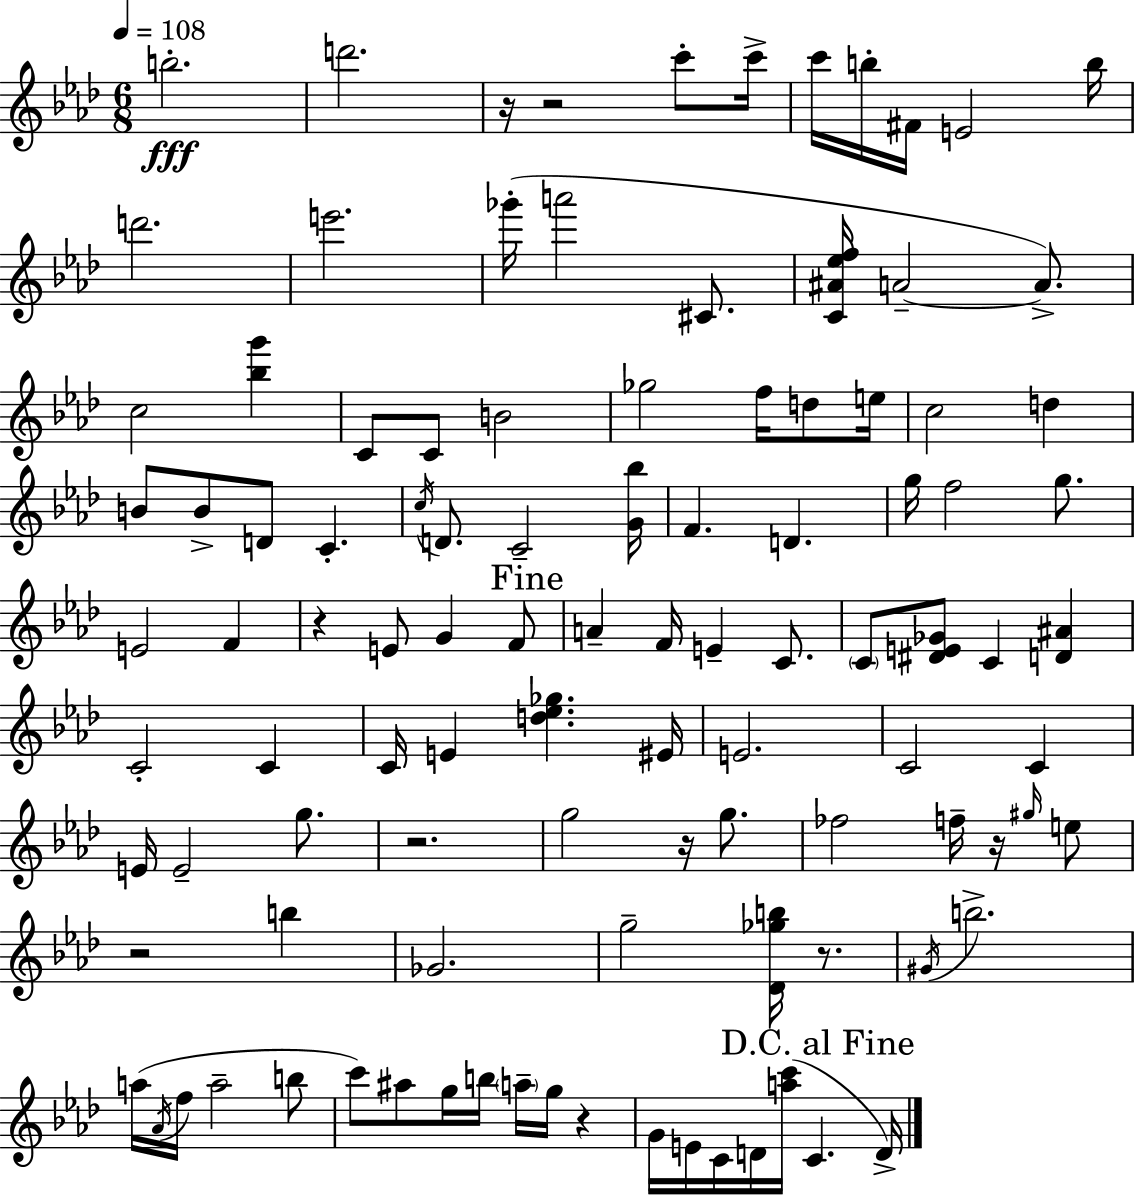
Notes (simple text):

B5/h. D6/h. R/s R/h C6/e C6/s C6/s B5/s F#4/s E4/h B5/s D6/h. E6/h. Gb6/s A6/h C#4/e. [C4,A#4,Eb5,F5]/s A4/h A4/e. C5/h [Bb5,G6]/q C4/e C4/e B4/h Gb5/h F5/s D5/e E5/s C5/h D5/q B4/e B4/e D4/e C4/q. {C5/s} D4/e. C4/h [G4,Bb5]/s F4/q. D4/q. G5/s F5/h G5/e. E4/h F4/q R/q E4/e G4/q F4/e A4/q F4/s E4/q C4/e. C4/e [D#4,E4,Gb4]/e C4/q [D4,A#4]/q C4/h C4/q C4/s E4/q [D5,Eb5,Gb5]/q. E#4/s E4/h. C4/h C4/q E4/s E4/h G5/e. R/h. G5/h R/s G5/e. Fb5/h F5/s R/s {G#5/s} E5/e R/h B5/q Gb4/h. G5/h [Db4,Gb5,B5]/s R/e. {G#4/s} B5/h. A5/s {Ab4/s} F5/s A5/h B5/e C6/e A#5/e G5/s B5/s A5/s G5/s R/q G4/s E4/s C4/s D4/s [A5,C6]/s C4/q. D4/s